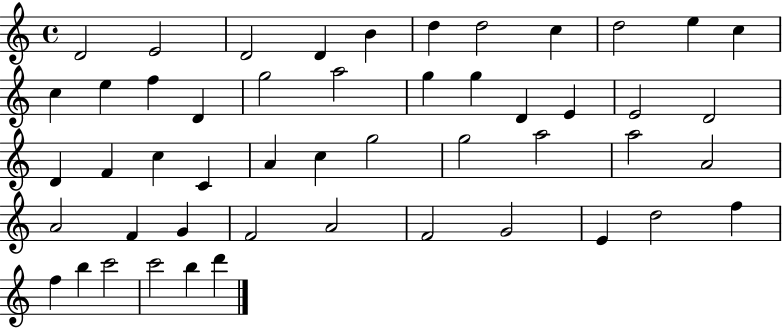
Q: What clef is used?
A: treble